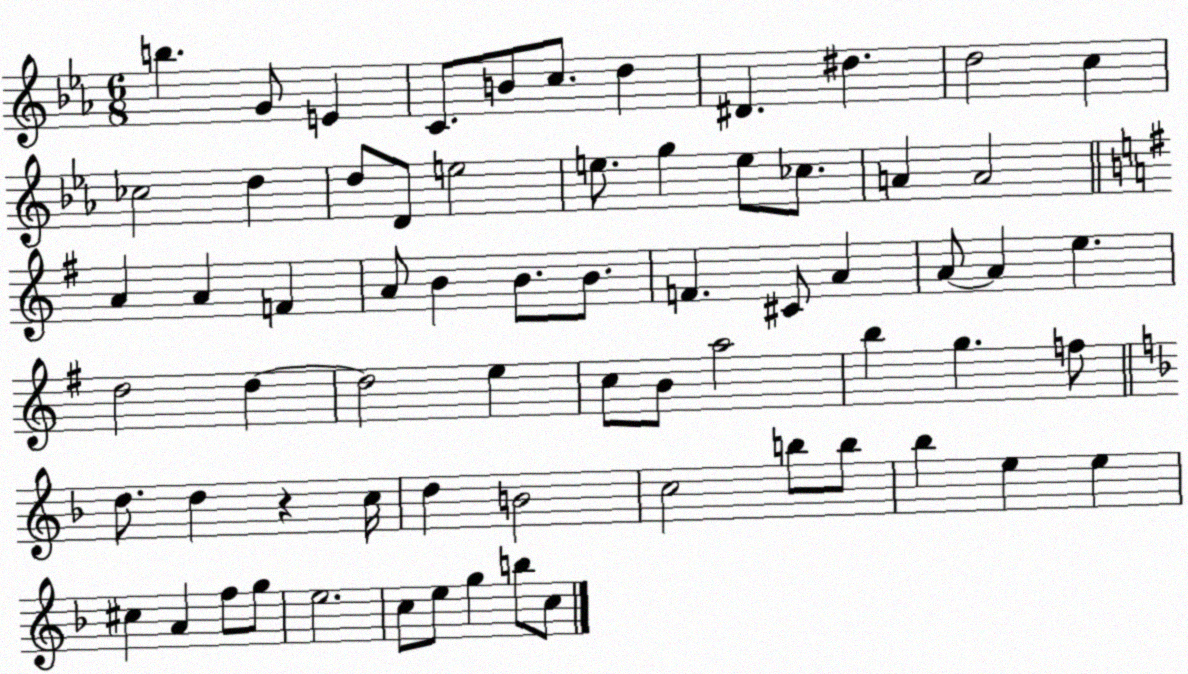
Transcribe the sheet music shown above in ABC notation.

X:1
T:
M:6/8
L:1/8
K:Eb
=b3 G =E2 | C3/2 =B c3/2 d2 | ^D3 ^d3 | d4 c2 |
_c4 d2 | d D =e4 | =e3/2 g2 =e _c3/2 | =A2 =A4 ||
K:G
A2 A2 =F2 | A B2 B3/2 B3/2 | =F3 ^C A2 | A- A2 e3 |
d4 d2- | d4 e2 | c B a4 | b2 g3 =f ||
K:F
d3/2 d2 z2 c/2 | d2 =B4 | c4 =b =b | b2 e2 e2 |
^c2 A2 f g | e6 | c e g2 =b c |]